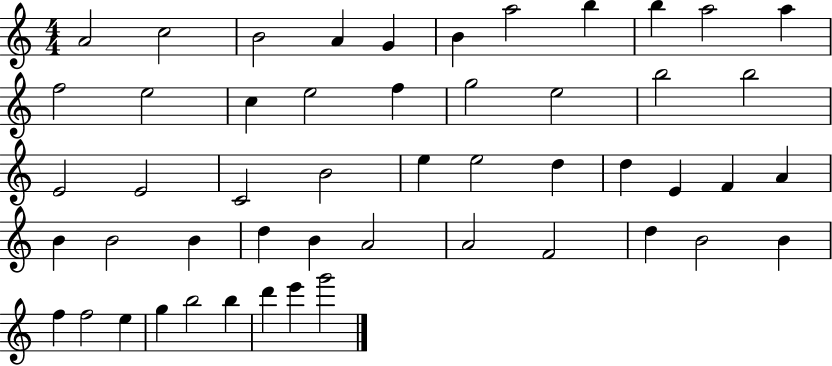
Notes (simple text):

A4/h C5/h B4/h A4/q G4/q B4/q A5/h B5/q B5/q A5/h A5/q F5/h E5/h C5/q E5/h F5/q G5/h E5/h B5/h B5/h E4/h E4/h C4/h B4/h E5/q E5/h D5/q D5/q E4/q F4/q A4/q B4/q B4/h B4/q D5/q B4/q A4/h A4/h F4/h D5/q B4/h B4/q F5/q F5/h E5/q G5/q B5/h B5/q D6/q E6/q G6/h